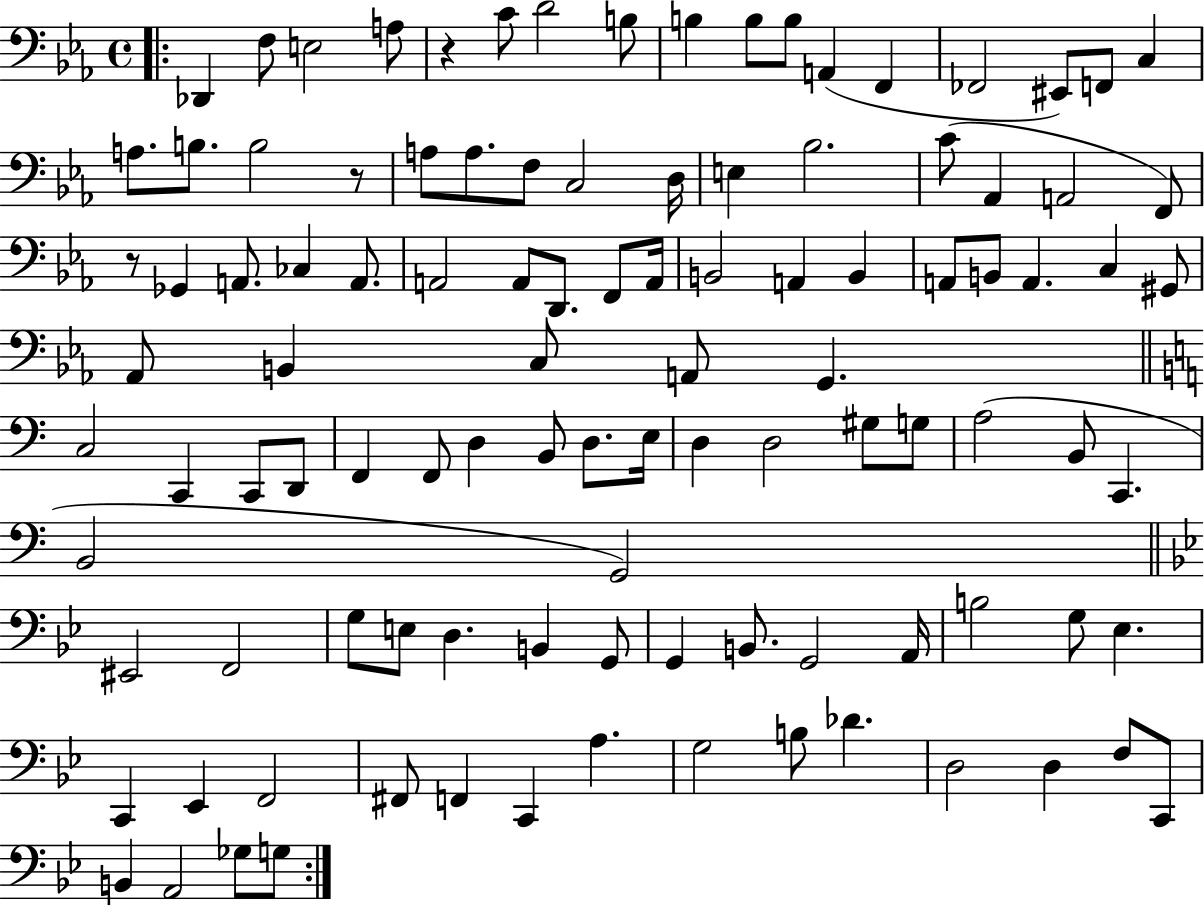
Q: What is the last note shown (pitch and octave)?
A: G3